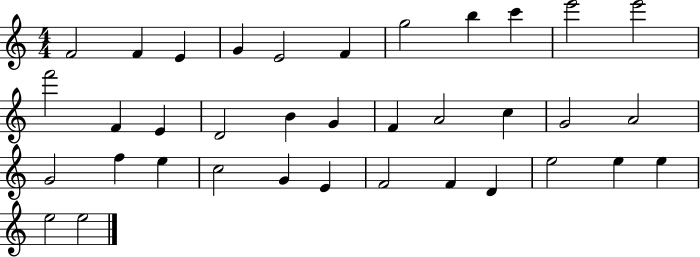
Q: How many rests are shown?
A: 0